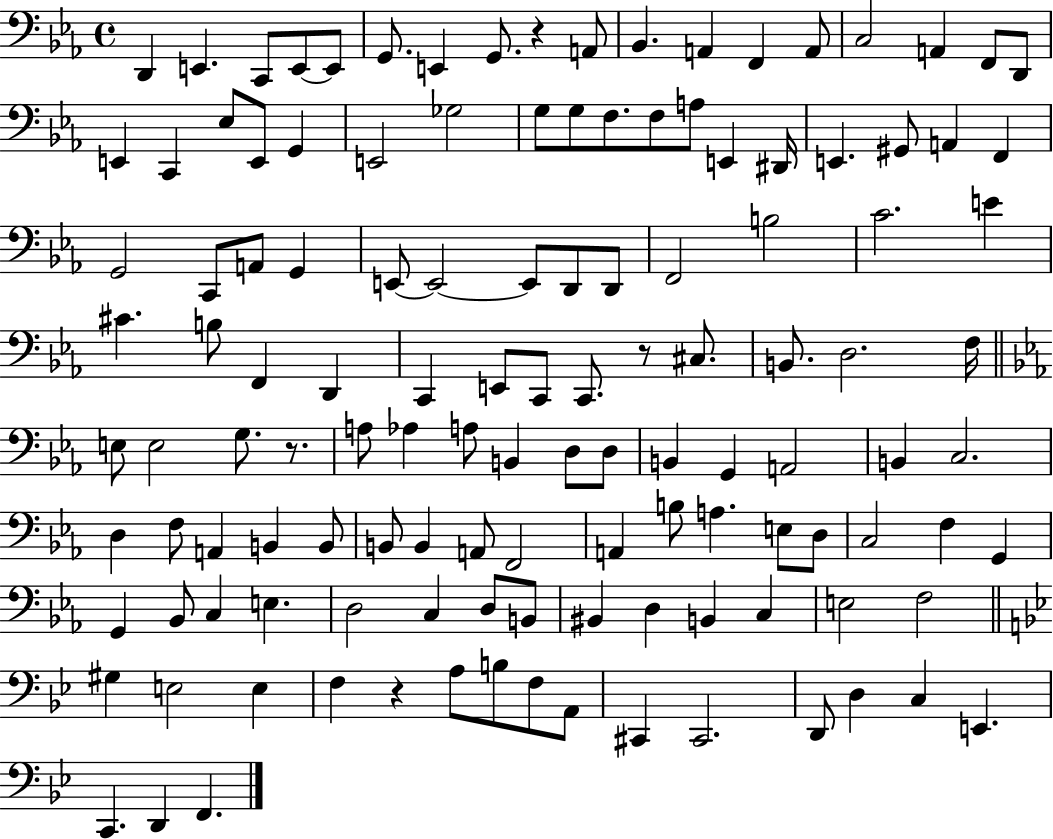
{
  \clef bass
  \time 4/4
  \defaultTimeSignature
  \key ees \major
  d,4 e,4. c,8 e,8~ e,8 | g,8. e,4 g,8. r4 a,8 | bes,4. a,4 f,4 a,8 | c2 a,4 f,8 d,8 | \break e,4 c,4 ees8 e,8 g,4 | e,2 ges2 | g8 g8 f8. f8 a8 e,4 dis,16 | e,4. gis,8 a,4 f,4 | \break g,2 c,8 a,8 g,4 | e,8~ e,2~ e,8 d,8 d,8 | f,2 b2 | c'2. e'4 | \break cis'4. b8 f,4 d,4 | c,4 e,8 c,8 c,8. r8 cis8. | b,8. d2. f16 | \bar "||" \break \key ees \major e8 e2 g8. r8. | a8 aes4 a8 b,4 d8 d8 | b,4 g,4 a,2 | b,4 c2. | \break d4 f8 a,4 b,4 b,8 | b,8 b,4 a,8 f,2 | a,4 b8 a4. e8 d8 | c2 f4 g,4 | \break g,4 bes,8 c4 e4. | d2 c4 d8 b,8 | bis,4 d4 b,4 c4 | e2 f2 | \break \bar "||" \break \key bes \major gis4 e2 e4 | f4 r4 a8 b8 f8 a,8 | cis,4 cis,2. | d,8 d4 c4 e,4. | \break c,4. d,4 f,4. | \bar "|."
}